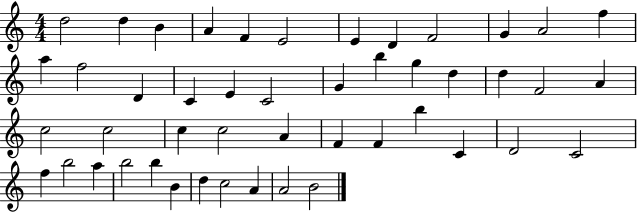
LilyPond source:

{
  \clef treble
  \numericTimeSignature
  \time 4/4
  \key c \major
  d''2 d''4 b'4 | a'4 f'4 e'2 | e'4 d'4 f'2 | g'4 a'2 f''4 | \break a''4 f''2 d'4 | c'4 e'4 c'2 | g'4 b''4 g''4 d''4 | d''4 f'2 a'4 | \break c''2 c''2 | c''4 c''2 a'4 | f'4 f'4 b''4 c'4 | d'2 c'2 | \break f''4 b''2 a''4 | b''2 b''4 b'4 | d''4 c''2 a'4 | a'2 b'2 | \break \bar "|."
}